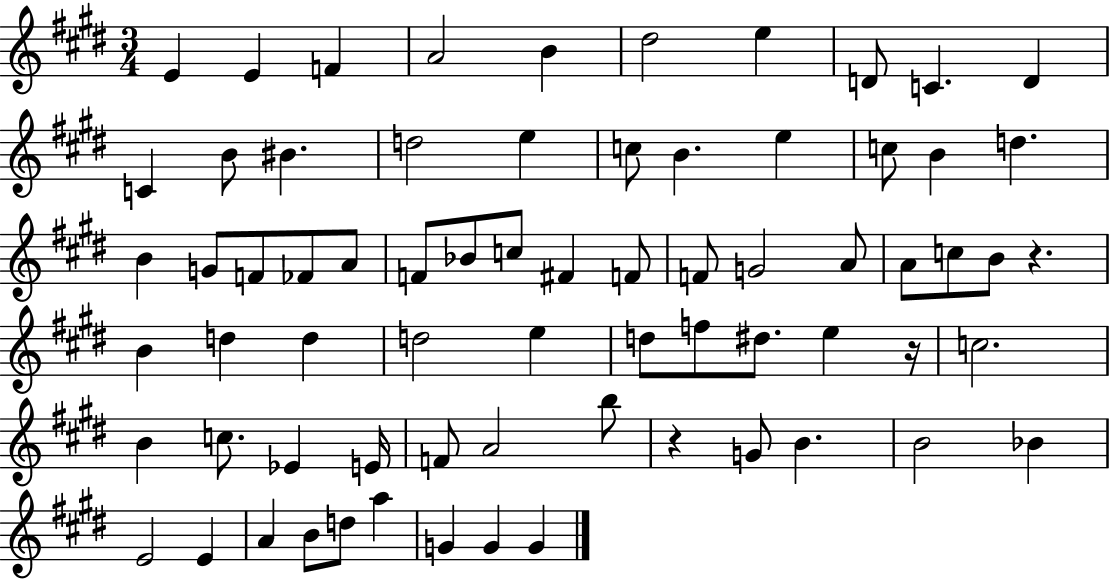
E4/q E4/q F4/q A4/h B4/q D#5/h E5/q D4/e C4/q. D4/q C4/q B4/e B#4/q. D5/h E5/q C5/e B4/q. E5/q C5/e B4/q D5/q. B4/q G4/e F4/e Fb4/e A4/e F4/e Bb4/e C5/e F#4/q F4/e F4/e G4/h A4/e A4/e C5/e B4/e R/q. B4/q D5/q D5/q D5/h E5/q D5/e F5/e D#5/e. E5/q R/s C5/h. B4/q C5/e. Eb4/q E4/s F4/e A4/h B5/e R/q G4/e B4/q. B4/h Bb4/q E4/h E4/q A4/q B4/e D5/e A5/q G4/q G4/q G4/q